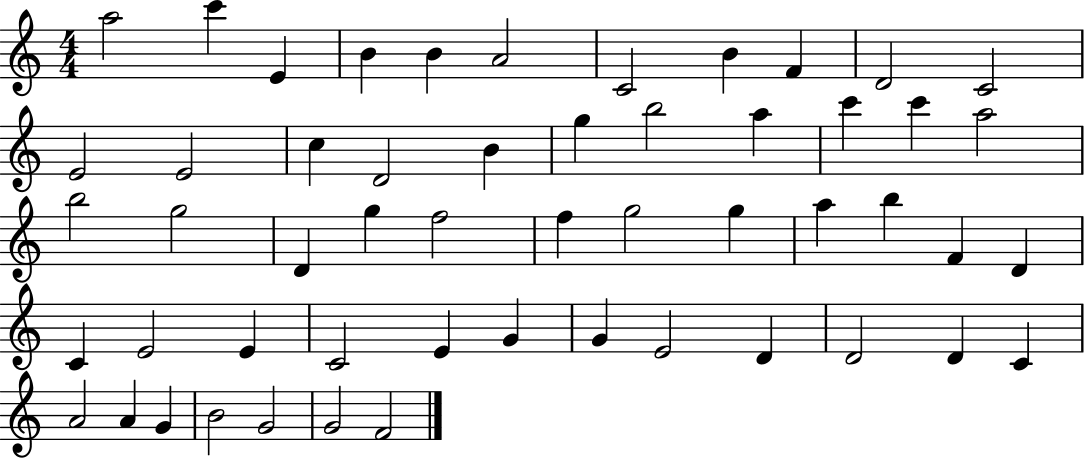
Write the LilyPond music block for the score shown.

{
  \clef treble
  \numericTimeSignature
  \time 4/4
  \key c \major
  a''2 c'''4 e'4 | b'4 b'4 a'2 | c'2 b'4 f'4 | d'2 c'2 | \break e'2 e'2 | c''4 d'2 b'4 | g''4 b''2 a''4 | c'''4 c'''4 a''2 | \break b''2 g''2 | d'4 g''4 f''2 | f''4 g''2 g''4 | a''4 b''4 f'4 d'4 | \break c'4 e'2 e'4 | c'2 e'4 g'4 | g'4 e'2 d'4 | d'2 d'4 c'4 | \break a'2 a'4 g'4 | b'2 g'2 | g'2 f'2 | \bar "|."
}